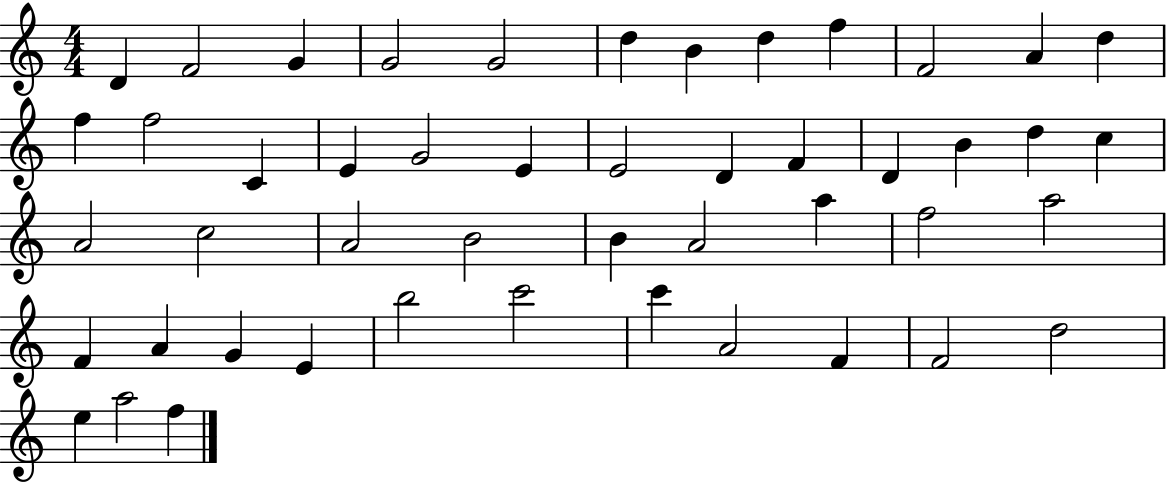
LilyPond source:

{
  \clef treble
  \numericTimeSignature
  \time 4/4
  \key c \major
  d'4 f'2 g'4 | g'2 g'2 | d''4 b'4 d''4 f''4 | f'2 a'4 d''4 | \break f''4 f''2 c'4 | e'4 g'2 e'4 | e'2 d'4 f'4 | d'4 b'4 d''4 c''4 | \break a'2 c''2 | a'2 b'2 | b'4 a'2 a''4 | f''2 a''2 | \break f'4 a'4 g'4 e'4 | b''2 c'''2 | c'''4 a'2 f'4 | f'2 d''2 | \break e''4 a''2 f''4 | \bar "|."
}